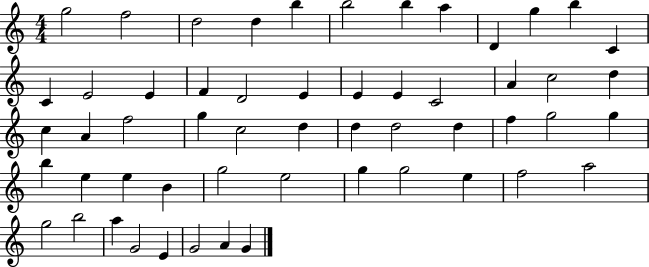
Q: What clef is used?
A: treble